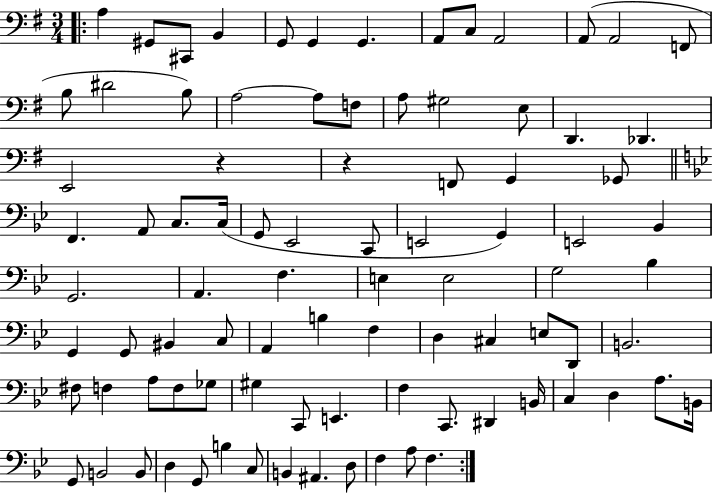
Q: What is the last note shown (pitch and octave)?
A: F3